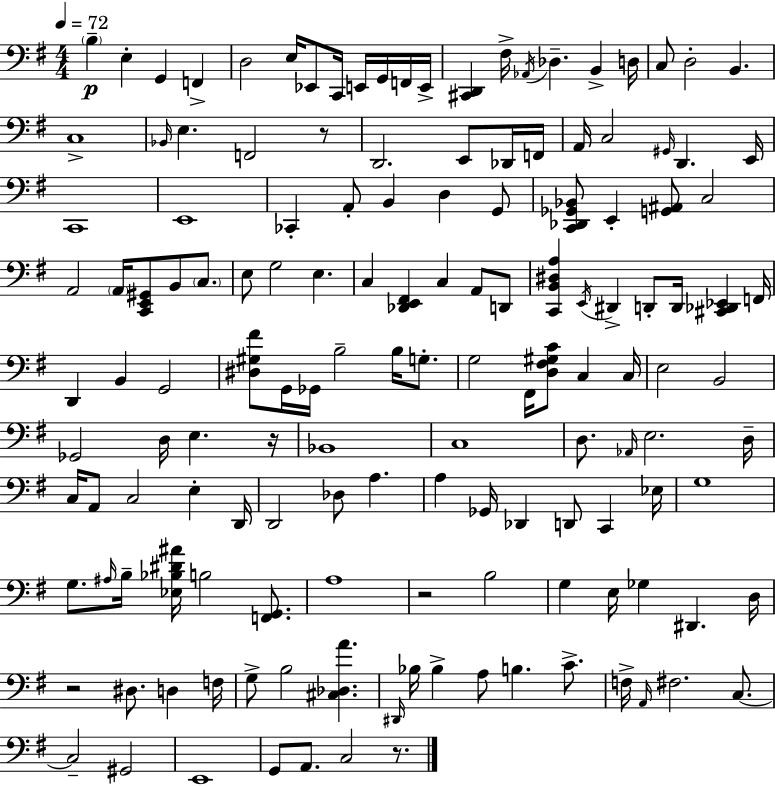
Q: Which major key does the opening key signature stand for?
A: G major